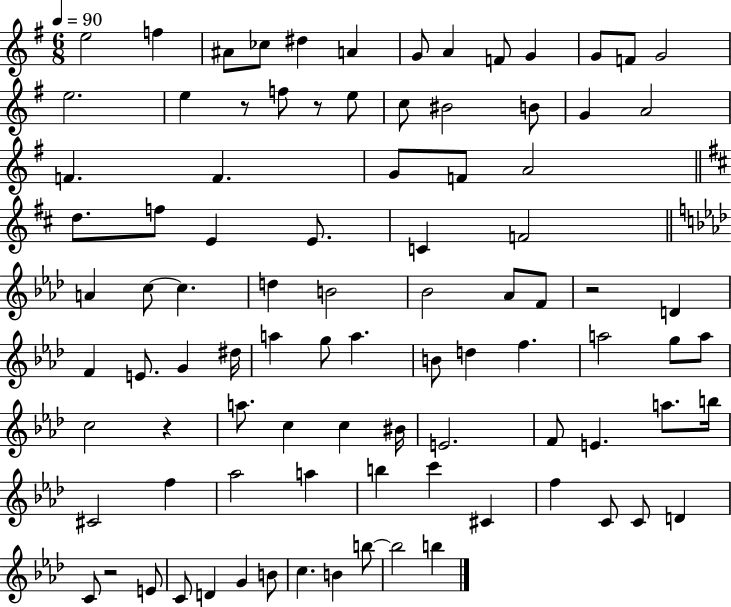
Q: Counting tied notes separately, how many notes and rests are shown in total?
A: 92